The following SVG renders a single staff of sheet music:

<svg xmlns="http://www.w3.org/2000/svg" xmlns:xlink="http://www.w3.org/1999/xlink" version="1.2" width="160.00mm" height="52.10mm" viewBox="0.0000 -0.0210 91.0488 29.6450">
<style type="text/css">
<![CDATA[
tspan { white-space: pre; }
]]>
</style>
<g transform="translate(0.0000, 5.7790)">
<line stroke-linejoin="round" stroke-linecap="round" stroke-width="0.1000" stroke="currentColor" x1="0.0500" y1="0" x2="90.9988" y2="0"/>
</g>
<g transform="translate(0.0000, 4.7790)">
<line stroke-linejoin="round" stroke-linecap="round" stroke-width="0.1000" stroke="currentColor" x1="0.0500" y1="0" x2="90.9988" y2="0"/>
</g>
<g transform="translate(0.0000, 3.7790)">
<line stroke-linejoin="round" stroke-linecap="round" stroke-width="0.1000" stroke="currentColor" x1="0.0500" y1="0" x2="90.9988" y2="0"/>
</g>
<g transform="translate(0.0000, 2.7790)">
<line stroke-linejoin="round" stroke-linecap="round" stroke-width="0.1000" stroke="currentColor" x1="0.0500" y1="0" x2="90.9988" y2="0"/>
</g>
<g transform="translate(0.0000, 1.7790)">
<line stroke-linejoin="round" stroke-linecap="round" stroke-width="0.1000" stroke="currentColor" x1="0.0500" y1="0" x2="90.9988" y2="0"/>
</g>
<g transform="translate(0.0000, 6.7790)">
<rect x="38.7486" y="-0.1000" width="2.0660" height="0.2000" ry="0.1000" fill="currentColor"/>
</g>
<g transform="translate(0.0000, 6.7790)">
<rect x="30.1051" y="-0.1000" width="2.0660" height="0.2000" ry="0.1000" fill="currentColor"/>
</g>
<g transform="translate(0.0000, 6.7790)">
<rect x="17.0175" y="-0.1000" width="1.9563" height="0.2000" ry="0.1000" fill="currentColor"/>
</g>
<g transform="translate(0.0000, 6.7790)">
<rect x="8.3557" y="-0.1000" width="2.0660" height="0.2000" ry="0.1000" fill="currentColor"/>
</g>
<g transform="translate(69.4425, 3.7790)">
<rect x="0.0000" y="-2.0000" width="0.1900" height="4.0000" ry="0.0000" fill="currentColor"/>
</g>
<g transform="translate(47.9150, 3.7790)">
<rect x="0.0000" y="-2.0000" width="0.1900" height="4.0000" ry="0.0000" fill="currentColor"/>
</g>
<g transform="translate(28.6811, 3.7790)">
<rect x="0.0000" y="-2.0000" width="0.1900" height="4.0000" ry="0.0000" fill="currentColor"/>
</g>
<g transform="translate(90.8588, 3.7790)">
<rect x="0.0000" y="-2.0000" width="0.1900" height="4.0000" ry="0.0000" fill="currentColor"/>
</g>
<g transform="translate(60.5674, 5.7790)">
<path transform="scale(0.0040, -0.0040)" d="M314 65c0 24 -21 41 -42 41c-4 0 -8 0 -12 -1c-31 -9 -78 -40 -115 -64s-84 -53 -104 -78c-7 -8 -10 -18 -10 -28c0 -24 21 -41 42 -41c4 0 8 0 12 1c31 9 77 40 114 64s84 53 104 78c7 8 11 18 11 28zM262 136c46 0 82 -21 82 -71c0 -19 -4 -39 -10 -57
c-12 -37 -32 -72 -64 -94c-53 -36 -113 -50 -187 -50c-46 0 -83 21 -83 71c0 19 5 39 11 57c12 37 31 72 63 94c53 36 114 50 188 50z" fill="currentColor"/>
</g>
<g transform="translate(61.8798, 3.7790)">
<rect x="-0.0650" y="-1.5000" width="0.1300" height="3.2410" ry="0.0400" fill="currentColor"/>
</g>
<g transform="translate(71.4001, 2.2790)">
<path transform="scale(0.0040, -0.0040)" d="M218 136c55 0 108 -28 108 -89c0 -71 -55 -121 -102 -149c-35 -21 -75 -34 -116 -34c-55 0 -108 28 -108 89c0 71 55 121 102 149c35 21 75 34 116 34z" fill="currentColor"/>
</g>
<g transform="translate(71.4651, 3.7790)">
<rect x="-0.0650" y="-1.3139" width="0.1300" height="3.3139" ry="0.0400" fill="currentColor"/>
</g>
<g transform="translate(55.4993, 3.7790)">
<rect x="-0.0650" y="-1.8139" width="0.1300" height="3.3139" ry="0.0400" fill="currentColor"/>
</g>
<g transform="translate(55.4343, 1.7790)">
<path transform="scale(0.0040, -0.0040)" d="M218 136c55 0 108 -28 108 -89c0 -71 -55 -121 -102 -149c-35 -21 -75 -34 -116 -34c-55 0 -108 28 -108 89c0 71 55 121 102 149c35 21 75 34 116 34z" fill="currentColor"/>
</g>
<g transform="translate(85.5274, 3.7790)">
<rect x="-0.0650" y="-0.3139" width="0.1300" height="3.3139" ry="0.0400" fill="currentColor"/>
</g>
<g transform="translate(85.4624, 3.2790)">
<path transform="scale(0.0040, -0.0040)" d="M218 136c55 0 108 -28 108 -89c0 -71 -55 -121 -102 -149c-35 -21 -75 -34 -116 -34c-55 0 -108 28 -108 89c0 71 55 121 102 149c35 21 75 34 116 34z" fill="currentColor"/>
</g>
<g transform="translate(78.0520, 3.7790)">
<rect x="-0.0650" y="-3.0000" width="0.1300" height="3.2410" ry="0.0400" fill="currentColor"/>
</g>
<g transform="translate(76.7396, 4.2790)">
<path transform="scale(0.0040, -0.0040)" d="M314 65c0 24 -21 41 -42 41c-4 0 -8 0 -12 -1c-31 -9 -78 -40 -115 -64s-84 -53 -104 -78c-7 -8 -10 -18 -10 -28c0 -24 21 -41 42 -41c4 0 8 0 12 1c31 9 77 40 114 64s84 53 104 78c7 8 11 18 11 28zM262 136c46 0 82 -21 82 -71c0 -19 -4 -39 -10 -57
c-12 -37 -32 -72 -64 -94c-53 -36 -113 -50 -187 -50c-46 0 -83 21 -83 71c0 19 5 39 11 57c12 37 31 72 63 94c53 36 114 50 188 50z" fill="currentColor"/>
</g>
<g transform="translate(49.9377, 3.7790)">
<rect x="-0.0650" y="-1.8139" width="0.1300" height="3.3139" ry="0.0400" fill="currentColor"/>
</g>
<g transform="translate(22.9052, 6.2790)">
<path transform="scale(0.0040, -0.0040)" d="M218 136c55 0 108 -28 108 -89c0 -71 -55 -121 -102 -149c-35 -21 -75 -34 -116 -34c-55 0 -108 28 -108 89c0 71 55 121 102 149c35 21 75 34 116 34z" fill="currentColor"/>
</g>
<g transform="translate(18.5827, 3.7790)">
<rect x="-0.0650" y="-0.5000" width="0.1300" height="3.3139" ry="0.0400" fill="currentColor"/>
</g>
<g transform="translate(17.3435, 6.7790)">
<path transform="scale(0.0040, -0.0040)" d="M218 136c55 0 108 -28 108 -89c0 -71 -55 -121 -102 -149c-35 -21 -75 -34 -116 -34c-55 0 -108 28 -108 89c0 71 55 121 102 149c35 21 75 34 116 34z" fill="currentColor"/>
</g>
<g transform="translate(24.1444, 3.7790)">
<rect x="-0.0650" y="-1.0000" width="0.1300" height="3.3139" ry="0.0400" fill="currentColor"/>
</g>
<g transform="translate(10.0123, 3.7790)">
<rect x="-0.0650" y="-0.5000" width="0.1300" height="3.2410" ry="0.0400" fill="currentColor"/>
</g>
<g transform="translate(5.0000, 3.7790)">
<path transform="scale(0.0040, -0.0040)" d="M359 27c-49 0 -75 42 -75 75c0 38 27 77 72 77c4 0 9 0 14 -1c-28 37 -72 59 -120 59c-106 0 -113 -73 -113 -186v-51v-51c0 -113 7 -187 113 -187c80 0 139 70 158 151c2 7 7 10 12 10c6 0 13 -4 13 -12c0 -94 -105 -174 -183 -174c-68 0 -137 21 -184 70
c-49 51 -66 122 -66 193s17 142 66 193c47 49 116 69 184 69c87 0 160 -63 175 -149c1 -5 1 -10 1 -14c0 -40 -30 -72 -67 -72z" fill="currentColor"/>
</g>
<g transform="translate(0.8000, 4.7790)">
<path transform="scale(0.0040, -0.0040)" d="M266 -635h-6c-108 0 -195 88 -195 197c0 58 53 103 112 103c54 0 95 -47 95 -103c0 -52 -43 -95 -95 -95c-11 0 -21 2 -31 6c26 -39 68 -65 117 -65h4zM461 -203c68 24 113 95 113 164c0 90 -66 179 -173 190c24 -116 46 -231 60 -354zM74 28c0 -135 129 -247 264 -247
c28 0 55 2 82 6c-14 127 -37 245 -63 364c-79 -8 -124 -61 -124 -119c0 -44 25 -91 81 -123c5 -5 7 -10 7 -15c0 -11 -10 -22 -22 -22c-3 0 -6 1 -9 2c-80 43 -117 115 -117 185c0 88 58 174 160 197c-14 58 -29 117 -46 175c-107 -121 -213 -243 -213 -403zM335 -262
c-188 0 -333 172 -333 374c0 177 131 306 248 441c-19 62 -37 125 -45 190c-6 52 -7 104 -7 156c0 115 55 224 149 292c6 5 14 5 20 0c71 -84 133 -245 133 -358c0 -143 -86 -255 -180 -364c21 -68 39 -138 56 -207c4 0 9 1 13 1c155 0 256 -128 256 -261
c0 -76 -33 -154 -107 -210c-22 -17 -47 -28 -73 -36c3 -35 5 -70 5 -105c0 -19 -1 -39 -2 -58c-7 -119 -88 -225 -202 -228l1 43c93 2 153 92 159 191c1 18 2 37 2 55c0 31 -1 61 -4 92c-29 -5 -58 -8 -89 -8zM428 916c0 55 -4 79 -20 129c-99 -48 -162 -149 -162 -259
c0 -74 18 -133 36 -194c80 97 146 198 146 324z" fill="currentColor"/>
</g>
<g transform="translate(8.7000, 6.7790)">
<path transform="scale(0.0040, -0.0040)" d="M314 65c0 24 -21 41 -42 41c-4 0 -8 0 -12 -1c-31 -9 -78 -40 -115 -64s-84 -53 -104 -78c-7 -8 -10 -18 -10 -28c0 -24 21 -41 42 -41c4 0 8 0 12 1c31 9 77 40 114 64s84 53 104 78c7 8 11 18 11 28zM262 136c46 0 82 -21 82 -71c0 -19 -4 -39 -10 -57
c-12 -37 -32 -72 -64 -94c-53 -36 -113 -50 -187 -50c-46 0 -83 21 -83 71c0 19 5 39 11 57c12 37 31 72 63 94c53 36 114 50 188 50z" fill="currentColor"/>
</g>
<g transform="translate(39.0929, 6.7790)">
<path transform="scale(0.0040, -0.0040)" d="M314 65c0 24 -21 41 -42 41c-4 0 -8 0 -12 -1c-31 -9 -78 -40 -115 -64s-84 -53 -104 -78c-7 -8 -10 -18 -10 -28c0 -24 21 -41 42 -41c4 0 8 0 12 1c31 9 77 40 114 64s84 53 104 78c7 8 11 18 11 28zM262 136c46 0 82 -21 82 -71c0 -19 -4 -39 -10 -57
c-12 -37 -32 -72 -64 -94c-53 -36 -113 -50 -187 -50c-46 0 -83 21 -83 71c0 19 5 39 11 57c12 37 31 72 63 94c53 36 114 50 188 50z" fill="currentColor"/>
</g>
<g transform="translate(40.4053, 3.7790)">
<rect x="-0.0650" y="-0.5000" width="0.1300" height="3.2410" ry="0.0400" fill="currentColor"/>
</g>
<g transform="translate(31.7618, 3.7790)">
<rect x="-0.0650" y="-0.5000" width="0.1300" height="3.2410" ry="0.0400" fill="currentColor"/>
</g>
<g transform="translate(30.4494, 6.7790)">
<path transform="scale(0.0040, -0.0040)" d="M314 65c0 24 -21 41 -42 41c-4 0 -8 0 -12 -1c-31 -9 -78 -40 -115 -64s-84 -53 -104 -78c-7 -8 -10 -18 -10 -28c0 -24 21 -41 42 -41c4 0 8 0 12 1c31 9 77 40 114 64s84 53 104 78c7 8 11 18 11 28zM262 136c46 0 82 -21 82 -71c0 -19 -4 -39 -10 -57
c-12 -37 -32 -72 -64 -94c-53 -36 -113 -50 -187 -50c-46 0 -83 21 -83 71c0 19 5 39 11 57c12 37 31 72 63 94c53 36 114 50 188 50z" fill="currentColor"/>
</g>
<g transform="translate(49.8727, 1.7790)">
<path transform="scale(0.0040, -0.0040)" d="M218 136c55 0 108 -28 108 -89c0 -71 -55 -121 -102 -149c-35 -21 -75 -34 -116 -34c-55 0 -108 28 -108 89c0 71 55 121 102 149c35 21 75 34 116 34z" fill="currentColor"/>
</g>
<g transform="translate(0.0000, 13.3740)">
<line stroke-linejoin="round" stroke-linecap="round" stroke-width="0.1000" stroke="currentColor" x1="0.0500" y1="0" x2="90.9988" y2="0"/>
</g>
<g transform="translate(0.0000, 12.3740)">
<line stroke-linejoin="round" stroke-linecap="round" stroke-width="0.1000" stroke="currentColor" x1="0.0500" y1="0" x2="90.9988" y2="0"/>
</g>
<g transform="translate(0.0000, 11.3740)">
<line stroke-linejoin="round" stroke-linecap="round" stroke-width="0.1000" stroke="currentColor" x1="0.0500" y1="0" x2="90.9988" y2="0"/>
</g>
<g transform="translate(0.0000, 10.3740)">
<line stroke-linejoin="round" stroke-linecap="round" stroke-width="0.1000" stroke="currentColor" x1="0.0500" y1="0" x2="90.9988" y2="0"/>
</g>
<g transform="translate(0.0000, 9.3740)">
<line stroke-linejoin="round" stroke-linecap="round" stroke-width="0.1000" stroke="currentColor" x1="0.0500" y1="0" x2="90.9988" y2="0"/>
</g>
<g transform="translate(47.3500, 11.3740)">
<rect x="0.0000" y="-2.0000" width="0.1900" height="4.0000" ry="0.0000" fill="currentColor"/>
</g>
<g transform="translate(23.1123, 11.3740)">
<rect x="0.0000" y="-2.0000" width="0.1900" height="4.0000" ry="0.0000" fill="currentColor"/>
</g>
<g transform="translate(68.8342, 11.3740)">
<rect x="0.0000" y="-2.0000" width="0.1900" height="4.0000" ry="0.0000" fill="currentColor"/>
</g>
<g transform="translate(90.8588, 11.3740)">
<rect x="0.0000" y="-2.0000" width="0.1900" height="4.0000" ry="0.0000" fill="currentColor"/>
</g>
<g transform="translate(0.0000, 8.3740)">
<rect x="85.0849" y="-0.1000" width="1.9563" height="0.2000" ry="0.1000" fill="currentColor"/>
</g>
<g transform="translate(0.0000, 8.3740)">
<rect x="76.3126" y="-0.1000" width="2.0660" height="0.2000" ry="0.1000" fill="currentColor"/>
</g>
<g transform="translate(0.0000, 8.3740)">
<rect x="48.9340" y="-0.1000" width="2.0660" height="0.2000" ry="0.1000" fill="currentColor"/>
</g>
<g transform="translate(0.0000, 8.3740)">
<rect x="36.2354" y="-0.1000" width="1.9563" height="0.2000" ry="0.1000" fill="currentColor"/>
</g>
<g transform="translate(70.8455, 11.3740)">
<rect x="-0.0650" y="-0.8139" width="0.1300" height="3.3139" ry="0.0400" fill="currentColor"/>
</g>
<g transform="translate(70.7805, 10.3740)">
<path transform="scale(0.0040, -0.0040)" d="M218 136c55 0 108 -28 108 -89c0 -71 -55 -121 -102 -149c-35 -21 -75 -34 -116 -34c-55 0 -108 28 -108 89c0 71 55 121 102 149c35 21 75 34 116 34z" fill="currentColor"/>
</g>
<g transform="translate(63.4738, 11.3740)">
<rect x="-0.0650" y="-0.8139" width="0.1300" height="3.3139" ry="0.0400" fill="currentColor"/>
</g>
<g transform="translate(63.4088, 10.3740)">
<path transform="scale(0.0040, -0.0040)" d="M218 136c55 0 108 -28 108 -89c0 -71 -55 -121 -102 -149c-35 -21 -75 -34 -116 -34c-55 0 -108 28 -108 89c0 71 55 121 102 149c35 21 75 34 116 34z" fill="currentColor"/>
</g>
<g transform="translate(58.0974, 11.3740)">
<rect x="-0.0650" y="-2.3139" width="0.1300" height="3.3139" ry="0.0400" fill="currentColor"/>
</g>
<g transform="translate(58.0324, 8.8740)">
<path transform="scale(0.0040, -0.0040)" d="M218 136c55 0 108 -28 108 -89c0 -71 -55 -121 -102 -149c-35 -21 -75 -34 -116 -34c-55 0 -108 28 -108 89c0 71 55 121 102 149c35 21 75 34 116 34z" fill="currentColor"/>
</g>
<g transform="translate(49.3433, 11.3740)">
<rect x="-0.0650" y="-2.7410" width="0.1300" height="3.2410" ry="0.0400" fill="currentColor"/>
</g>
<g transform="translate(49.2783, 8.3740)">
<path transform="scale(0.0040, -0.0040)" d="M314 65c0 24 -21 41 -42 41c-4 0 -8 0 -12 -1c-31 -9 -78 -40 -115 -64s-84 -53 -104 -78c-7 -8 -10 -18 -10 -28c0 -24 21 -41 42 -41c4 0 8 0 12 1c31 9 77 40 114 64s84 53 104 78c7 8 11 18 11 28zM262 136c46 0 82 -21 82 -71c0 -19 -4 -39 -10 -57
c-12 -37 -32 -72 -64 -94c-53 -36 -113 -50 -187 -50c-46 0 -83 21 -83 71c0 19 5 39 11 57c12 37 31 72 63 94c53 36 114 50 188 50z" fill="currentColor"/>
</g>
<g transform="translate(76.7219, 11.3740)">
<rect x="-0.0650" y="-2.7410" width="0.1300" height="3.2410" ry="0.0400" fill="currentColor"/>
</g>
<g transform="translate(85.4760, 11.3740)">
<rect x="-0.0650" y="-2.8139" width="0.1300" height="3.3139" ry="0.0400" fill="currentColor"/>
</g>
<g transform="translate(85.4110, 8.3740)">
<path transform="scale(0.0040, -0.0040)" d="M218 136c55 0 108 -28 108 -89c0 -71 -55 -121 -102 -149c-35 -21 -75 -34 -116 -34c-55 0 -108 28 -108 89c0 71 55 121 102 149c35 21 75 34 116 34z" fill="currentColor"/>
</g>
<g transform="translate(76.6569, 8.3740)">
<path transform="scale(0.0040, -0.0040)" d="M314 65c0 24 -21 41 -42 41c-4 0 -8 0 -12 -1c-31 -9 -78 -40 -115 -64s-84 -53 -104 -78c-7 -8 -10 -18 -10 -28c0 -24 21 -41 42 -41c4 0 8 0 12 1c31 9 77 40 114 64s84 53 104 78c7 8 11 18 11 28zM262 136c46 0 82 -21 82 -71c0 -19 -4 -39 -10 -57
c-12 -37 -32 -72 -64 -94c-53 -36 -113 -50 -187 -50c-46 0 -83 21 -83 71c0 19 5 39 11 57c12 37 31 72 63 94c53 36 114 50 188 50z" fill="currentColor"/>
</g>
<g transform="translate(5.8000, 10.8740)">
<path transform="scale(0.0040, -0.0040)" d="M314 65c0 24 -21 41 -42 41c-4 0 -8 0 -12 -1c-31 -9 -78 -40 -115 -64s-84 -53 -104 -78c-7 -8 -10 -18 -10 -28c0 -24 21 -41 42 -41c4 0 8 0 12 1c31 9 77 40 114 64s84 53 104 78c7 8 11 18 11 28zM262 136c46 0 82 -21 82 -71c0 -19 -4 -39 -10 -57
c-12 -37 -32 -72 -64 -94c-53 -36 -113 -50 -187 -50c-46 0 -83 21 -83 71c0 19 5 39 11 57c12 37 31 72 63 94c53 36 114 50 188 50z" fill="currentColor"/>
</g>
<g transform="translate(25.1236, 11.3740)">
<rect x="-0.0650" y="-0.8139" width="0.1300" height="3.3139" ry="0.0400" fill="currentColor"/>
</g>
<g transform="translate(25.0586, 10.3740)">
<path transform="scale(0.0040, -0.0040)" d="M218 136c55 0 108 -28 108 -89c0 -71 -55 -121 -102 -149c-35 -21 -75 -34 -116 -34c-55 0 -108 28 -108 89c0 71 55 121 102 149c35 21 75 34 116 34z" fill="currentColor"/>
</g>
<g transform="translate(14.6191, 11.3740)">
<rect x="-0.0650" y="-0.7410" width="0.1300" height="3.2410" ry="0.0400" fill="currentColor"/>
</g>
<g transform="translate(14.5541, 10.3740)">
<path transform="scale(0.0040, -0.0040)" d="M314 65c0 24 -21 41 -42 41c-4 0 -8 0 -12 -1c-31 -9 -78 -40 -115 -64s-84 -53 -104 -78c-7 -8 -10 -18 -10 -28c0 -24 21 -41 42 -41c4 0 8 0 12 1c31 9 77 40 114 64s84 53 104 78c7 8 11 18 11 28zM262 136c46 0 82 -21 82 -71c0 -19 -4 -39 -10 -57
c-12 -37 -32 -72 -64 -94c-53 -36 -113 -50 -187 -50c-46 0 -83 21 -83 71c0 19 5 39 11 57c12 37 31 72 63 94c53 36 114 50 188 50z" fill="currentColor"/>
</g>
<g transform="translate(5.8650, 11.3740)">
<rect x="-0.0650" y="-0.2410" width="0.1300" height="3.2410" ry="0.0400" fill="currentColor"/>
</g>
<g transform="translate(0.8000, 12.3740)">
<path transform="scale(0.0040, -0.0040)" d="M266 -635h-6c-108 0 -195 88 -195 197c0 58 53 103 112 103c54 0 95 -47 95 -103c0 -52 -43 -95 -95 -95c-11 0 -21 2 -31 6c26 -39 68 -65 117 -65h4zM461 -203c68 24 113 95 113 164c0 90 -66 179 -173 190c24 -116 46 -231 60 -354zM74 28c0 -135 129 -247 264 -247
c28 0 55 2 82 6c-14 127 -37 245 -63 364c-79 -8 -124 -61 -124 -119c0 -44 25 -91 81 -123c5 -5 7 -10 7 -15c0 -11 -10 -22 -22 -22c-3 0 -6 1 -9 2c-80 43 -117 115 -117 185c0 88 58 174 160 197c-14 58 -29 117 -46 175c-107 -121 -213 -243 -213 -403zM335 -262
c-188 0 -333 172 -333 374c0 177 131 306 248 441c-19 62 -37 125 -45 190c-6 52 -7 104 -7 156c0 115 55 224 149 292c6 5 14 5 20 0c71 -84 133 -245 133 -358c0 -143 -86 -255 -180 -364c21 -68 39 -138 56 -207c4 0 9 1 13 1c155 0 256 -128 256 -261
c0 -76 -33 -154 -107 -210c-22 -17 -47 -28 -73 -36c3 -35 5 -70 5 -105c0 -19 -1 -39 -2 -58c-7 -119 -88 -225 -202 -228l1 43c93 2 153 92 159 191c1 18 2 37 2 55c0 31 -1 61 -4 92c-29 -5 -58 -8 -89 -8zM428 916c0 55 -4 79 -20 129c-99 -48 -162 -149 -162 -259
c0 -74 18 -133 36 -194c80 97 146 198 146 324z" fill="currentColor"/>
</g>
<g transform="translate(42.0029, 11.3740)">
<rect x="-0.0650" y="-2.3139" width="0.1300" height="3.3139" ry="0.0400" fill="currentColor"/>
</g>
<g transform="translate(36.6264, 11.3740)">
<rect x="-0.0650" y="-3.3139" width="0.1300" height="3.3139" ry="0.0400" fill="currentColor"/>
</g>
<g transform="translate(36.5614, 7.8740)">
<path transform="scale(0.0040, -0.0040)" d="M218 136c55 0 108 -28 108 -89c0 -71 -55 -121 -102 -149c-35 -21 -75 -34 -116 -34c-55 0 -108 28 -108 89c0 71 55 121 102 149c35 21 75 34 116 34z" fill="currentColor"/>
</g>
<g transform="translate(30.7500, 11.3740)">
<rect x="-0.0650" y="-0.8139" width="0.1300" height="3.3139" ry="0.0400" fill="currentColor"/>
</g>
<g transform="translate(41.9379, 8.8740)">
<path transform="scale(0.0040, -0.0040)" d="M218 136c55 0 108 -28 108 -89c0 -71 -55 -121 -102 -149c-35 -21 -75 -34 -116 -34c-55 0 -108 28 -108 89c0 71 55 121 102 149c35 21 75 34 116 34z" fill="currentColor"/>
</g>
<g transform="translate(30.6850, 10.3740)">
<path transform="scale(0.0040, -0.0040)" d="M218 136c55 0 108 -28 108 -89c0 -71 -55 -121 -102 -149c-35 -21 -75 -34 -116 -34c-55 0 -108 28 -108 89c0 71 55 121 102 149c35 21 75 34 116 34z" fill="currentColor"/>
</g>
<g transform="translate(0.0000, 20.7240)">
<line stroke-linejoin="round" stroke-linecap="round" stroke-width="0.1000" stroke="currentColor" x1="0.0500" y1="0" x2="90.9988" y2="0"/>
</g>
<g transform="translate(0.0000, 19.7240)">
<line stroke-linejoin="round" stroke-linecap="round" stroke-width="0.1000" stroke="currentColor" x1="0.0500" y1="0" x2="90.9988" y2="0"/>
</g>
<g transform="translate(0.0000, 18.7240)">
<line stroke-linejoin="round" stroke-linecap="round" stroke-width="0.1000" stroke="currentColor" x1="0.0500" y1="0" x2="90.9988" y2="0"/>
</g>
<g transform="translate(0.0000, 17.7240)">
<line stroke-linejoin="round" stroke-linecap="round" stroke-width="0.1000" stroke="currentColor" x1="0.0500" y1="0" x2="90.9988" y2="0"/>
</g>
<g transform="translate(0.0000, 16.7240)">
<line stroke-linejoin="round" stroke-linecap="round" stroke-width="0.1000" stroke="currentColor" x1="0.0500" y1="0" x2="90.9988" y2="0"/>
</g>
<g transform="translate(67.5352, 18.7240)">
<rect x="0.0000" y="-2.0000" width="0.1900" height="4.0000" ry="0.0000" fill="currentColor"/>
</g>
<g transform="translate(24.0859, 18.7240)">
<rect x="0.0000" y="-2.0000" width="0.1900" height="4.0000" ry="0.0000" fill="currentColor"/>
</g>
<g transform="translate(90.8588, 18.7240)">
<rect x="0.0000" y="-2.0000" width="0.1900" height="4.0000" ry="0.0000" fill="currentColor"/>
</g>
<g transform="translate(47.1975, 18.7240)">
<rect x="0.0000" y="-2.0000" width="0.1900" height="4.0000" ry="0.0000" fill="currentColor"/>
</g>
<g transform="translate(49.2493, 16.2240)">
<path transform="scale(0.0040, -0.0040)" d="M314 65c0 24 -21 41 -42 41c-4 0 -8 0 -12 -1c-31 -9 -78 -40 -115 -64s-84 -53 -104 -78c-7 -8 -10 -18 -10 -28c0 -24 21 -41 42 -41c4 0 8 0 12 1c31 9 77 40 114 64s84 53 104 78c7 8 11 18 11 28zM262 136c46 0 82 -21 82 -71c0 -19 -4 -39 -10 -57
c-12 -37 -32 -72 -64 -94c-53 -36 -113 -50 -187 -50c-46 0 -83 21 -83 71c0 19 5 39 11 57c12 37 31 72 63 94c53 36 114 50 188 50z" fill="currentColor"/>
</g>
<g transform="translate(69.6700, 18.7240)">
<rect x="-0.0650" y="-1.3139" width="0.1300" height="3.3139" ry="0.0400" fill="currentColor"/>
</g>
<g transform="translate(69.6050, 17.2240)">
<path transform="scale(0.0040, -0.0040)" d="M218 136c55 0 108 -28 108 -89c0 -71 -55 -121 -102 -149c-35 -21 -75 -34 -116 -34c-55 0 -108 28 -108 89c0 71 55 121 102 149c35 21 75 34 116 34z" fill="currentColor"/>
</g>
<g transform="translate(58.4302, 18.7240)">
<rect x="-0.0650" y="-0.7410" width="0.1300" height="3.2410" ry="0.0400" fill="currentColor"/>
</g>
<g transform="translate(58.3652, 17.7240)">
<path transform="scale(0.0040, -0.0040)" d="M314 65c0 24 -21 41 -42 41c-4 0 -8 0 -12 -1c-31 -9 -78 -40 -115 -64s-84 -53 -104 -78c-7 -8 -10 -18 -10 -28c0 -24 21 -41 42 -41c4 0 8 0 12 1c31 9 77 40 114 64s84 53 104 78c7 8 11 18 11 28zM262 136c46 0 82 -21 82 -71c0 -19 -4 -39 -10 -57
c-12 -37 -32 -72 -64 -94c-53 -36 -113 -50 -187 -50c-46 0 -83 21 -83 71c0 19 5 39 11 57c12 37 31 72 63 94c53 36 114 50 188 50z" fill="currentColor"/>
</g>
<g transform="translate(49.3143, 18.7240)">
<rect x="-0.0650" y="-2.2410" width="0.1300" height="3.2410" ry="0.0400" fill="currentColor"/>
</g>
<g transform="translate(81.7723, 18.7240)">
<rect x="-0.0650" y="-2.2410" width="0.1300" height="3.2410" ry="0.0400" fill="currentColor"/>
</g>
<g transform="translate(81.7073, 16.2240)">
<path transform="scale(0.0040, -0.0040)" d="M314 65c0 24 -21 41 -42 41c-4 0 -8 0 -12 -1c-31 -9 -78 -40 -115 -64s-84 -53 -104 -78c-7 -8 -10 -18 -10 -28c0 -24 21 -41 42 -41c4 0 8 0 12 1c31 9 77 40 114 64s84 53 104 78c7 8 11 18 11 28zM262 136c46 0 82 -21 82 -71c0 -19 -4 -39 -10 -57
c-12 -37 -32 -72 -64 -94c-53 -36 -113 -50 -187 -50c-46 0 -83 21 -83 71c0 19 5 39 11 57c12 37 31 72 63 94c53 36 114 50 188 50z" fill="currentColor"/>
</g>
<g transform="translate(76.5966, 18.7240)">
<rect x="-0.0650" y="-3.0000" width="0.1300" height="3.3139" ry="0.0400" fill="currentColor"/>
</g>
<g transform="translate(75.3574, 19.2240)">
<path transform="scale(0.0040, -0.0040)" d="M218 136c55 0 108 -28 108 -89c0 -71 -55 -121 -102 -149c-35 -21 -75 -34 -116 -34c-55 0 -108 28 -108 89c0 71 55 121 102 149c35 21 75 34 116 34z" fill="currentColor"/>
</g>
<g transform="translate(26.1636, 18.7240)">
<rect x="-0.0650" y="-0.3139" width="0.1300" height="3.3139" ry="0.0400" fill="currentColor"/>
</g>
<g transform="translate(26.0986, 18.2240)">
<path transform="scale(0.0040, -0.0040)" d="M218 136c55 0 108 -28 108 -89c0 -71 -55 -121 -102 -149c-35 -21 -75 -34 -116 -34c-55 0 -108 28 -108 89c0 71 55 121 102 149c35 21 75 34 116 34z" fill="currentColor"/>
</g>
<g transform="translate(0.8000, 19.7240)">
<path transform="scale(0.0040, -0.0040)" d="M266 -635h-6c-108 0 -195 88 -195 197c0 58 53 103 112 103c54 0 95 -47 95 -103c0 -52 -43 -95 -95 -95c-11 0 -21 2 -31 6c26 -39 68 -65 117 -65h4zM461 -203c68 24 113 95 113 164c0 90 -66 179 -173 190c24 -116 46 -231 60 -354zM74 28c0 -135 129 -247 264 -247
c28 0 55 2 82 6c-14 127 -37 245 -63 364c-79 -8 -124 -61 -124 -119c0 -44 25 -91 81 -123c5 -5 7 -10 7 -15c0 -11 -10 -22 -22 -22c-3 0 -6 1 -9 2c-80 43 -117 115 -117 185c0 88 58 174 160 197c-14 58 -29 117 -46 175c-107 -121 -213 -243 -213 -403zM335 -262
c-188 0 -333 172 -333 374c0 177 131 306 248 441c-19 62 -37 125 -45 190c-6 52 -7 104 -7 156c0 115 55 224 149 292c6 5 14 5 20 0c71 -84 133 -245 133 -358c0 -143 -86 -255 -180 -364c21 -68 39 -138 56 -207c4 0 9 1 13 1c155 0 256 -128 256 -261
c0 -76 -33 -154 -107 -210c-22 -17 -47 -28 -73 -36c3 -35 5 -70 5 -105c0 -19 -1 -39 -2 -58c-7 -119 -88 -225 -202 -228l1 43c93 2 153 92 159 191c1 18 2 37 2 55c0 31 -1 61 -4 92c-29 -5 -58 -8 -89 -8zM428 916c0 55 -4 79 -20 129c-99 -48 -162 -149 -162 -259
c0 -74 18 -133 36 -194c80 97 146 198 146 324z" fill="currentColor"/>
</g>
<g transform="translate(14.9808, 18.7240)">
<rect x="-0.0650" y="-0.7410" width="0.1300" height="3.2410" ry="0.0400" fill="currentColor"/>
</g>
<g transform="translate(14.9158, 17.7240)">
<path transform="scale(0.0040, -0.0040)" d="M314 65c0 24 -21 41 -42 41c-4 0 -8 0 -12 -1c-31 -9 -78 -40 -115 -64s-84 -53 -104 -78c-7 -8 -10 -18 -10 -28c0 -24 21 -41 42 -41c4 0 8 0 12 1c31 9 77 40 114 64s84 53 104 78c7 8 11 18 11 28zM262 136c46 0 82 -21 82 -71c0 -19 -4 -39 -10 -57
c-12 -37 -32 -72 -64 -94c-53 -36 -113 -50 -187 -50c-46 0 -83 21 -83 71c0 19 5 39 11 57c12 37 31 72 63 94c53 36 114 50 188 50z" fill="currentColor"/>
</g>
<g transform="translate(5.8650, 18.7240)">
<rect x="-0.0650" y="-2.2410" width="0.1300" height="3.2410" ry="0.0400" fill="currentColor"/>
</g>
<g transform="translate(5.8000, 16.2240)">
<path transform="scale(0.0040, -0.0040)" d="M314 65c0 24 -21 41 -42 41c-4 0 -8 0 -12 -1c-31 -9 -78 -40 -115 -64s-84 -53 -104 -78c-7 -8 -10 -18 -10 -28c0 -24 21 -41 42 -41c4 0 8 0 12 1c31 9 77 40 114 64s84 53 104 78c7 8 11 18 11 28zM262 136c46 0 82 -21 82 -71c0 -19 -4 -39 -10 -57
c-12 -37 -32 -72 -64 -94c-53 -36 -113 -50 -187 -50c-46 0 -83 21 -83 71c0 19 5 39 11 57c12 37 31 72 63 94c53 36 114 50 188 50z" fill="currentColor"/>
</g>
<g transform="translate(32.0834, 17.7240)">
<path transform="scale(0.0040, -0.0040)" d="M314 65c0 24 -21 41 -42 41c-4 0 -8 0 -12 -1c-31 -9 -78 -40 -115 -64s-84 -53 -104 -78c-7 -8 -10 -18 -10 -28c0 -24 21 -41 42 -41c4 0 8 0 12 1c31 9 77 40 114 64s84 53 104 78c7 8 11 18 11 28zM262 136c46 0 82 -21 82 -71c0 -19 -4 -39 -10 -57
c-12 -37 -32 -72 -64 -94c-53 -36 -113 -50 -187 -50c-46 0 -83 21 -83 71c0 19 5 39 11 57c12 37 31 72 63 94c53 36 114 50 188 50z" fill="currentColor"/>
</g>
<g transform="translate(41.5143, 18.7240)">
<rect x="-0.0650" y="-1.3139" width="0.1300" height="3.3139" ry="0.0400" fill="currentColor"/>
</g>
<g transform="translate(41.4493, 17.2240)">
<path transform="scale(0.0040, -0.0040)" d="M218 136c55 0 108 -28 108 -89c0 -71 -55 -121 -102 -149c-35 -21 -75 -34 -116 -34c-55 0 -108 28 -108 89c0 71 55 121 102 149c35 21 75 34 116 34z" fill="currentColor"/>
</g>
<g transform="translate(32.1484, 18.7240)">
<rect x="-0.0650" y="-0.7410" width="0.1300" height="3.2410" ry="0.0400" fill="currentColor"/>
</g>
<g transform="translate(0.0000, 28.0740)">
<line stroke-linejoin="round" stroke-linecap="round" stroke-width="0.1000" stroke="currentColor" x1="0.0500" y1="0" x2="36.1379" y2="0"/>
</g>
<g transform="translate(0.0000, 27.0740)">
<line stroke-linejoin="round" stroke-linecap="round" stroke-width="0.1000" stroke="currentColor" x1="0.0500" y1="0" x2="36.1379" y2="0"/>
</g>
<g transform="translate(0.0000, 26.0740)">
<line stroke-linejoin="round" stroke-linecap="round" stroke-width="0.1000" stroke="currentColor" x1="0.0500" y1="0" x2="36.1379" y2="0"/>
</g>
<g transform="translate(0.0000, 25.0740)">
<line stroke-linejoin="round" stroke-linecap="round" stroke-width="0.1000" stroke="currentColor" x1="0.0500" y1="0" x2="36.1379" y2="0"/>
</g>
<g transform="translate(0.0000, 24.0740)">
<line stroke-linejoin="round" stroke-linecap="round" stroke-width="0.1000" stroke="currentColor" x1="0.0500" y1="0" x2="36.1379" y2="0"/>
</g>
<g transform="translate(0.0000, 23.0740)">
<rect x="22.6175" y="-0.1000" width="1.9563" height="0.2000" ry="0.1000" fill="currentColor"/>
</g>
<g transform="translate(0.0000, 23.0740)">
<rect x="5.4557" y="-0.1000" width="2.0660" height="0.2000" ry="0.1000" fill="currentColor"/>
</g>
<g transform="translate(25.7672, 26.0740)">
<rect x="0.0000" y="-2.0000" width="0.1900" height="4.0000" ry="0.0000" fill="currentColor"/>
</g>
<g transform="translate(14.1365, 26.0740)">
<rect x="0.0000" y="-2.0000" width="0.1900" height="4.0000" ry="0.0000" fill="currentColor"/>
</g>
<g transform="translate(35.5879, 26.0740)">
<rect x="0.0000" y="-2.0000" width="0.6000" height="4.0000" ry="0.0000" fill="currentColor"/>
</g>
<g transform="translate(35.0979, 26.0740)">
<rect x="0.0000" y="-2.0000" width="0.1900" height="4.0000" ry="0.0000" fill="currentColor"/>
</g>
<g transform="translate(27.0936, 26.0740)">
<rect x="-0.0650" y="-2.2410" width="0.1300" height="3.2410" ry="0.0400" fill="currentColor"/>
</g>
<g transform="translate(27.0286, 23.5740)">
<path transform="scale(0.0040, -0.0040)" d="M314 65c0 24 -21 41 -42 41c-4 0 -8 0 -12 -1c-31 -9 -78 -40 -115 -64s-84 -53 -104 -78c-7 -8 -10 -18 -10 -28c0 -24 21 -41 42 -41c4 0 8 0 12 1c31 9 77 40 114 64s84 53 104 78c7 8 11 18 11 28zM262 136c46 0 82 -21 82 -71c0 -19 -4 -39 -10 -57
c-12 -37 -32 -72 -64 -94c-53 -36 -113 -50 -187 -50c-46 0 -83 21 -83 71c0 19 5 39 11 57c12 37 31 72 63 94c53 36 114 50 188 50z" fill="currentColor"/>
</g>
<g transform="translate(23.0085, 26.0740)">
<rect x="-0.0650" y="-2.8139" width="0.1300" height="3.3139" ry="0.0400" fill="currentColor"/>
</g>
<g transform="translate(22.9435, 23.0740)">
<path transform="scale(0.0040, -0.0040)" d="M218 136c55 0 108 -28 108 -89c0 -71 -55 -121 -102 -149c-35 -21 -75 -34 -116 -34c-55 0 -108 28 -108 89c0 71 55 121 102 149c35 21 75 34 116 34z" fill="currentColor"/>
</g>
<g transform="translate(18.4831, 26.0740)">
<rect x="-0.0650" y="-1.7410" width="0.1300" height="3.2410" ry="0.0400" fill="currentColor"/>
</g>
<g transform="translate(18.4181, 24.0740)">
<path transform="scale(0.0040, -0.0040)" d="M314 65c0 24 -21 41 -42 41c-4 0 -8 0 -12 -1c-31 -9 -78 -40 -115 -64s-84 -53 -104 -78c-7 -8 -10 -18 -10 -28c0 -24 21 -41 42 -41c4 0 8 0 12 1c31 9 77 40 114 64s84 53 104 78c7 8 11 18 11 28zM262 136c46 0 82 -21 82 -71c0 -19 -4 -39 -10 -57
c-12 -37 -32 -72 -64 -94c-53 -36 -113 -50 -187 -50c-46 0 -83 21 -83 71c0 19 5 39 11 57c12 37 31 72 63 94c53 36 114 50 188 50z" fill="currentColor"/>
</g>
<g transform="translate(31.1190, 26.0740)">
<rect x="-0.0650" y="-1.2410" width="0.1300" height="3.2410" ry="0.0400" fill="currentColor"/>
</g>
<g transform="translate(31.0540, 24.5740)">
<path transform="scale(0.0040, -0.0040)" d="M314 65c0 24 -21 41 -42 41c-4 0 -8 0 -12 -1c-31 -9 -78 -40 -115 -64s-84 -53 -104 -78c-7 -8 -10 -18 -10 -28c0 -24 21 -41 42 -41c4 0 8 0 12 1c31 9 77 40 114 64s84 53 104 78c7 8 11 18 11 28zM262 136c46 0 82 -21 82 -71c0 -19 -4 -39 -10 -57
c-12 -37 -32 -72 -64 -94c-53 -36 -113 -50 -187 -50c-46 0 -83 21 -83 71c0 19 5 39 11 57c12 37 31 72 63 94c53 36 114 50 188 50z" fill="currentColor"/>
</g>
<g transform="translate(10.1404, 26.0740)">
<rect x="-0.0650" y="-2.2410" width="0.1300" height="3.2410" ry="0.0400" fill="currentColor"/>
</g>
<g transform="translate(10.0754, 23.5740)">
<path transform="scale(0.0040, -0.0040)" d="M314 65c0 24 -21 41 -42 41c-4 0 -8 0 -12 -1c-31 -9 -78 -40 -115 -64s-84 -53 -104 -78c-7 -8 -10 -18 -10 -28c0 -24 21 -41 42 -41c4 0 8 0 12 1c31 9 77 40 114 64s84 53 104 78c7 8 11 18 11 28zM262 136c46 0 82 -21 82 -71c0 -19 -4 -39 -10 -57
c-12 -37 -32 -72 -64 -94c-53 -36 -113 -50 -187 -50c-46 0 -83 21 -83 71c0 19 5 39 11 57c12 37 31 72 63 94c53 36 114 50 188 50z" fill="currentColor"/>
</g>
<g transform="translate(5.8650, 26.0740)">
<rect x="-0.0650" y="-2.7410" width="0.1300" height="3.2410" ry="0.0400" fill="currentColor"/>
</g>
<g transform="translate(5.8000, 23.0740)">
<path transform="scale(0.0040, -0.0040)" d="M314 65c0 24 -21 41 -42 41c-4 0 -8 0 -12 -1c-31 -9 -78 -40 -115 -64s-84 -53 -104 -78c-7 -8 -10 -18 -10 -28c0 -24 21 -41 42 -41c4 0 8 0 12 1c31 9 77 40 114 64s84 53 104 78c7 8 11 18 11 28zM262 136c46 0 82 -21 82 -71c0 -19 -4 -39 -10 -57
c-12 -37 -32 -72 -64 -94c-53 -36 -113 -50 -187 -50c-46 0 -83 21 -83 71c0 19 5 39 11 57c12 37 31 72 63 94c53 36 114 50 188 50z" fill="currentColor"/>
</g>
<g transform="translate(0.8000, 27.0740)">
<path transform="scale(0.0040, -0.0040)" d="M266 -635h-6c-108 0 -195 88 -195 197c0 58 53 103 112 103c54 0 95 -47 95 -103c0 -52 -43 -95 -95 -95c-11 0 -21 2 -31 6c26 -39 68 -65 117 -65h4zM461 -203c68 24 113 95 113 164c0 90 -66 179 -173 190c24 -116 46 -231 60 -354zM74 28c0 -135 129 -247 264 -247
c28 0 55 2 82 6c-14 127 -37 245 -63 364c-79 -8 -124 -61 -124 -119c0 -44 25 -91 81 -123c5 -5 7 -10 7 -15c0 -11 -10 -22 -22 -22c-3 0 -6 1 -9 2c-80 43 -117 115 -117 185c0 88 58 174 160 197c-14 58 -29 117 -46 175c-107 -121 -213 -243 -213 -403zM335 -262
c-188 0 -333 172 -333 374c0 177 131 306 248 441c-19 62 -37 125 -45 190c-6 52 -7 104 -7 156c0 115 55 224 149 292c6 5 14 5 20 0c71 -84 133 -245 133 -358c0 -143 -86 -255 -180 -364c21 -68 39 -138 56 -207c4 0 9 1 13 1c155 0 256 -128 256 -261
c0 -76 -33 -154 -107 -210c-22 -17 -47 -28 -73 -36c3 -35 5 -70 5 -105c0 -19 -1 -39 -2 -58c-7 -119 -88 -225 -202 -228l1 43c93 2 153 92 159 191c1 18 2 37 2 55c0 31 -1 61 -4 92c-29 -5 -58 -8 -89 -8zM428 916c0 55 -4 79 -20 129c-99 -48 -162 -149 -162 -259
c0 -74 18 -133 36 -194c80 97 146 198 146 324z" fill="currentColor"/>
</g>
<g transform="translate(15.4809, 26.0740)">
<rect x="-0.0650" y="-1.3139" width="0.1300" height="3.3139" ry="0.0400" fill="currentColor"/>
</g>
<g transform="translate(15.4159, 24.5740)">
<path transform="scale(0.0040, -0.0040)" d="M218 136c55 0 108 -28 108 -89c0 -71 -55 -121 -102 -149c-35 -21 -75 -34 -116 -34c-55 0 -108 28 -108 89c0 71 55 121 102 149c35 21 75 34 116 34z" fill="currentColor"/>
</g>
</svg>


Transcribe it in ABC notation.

X:1
T:
M:C
L:1/8
K:C
C4 C2 D2 | C4 C4 | f2 f2 E4 | e2 A4 c2 |
c4 d4 | d2 d2 b2 g2 | a4 g2 d2 | d2 a4 a2 |
g4 d4 | c2 d4 e2 | g4 d4 | e2 A2 g4 |
a4 g4 | e2 f4 a2 | g4 e4 |]